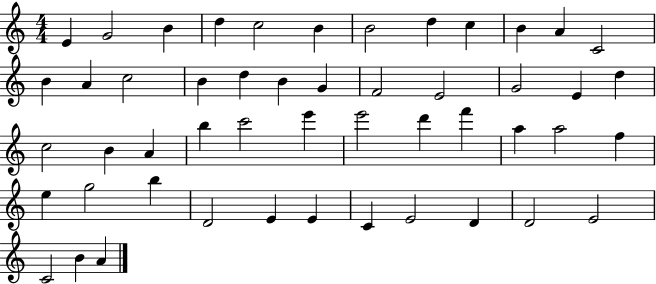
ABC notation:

X:1
T:
M:4/4
L:1/8
K:C
E2 G4 B2 | d2 c4 B2 | B4 d2 c2 | B2 A2 C4 |
B2 A2 c4 | B2 d2 B2 G2 | F4 E4 | G4 E2 d2 |
c4 B2 A2 | b2 c'4 e'2 | e'4 d'2 f'2 | a2 a4 f2 |
e2 g4 b2 | D4 E2 E2 | C2 E4 D2 | D4 E4 |
C4 B2 A2 |]